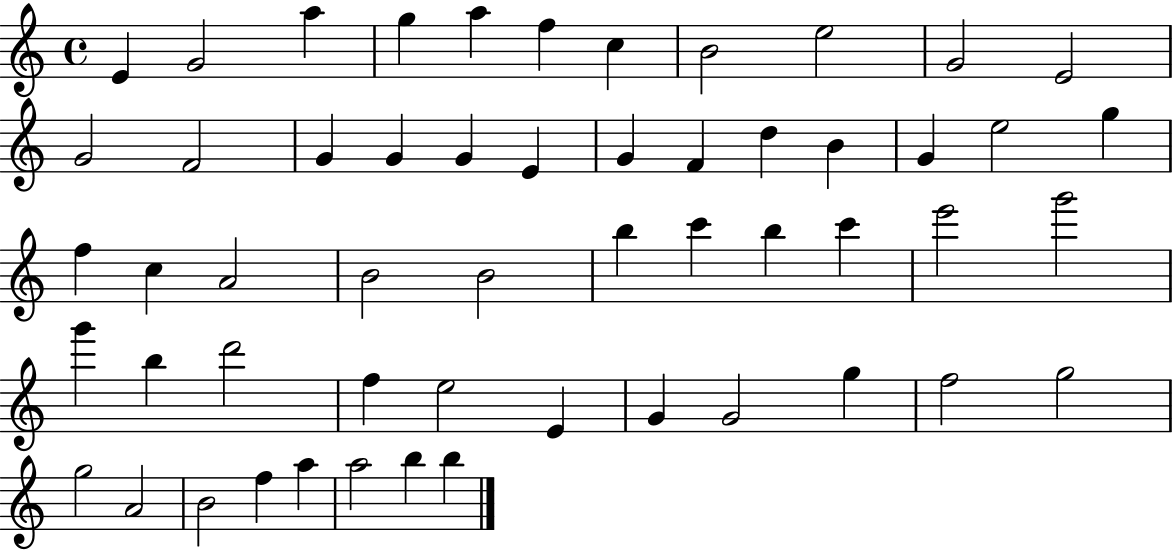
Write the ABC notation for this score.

X:1
T:
M:C
L:1/8
K:C
E2 G4 a2 | g2 a2 f2 c2 | B4 e4 | G4 E4 |
G4 F4 | G2 G2 G2 E2 | G2 F2 d2 B2 | G2 e4 g2 |
f2 c2 A4 | B4 B4 | b2 c'2 b2 c'2 | e'4 g'4 |
g'2 b2 d'4 | f2 e4 E2 | G2 G4 g2 | f4 g4 |
g4 A4 | B4 f2 a2 | a4 b2 b2 |]